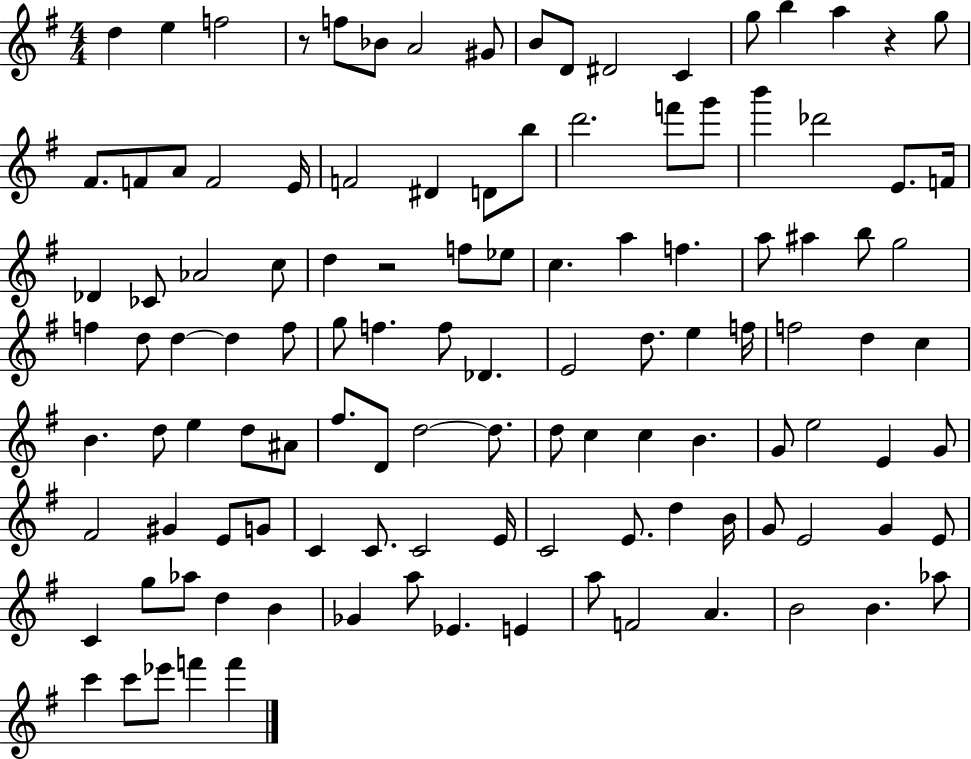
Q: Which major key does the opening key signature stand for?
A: G major